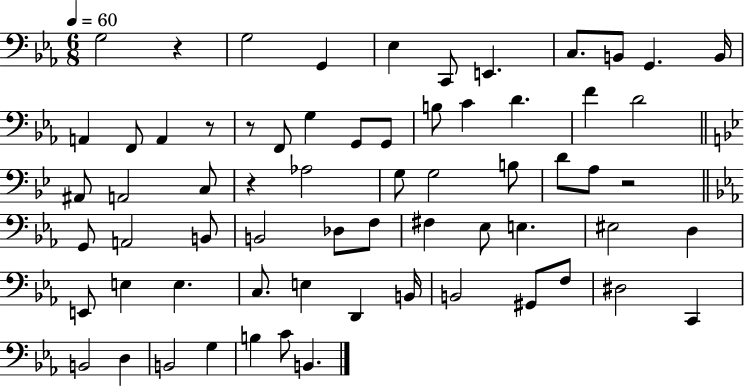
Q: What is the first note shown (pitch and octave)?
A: G3